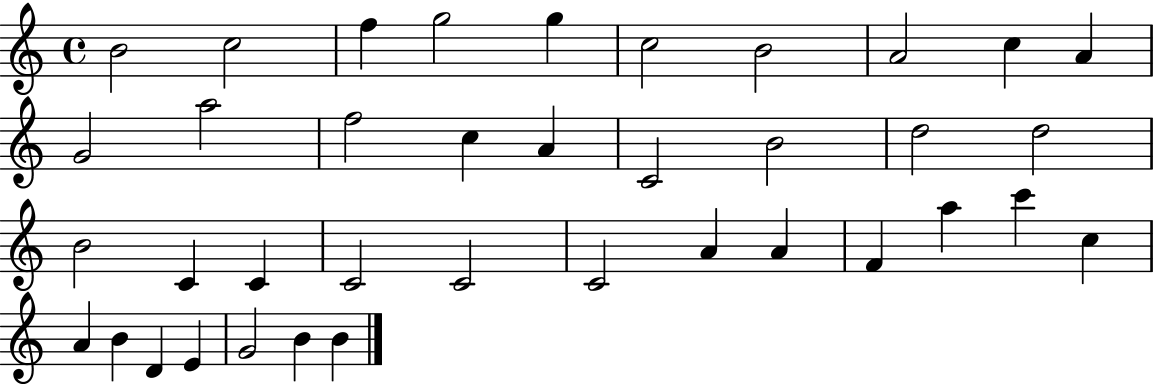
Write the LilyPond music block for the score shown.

{
  \clef treble
  \time 4/4
  \defaultTimeSignature
  \key c \major
  b'2 c''2 | f''4 g''2 g''4 | c''2 b'2 | a'2 c''4 a'4 | \break g'2 a''2 | f''2 c''4 a'4 | c'2 b'2 | d''2 d''2 | \break b'2 c'4 c'4 | c'2 c'2 | c'2 a'4 a'4 | f'4 a''4 c'''4 c''4 | \break a'4 b'4 d'4 e'4 | g'2 b'4 b'4 | \bar "|."
}